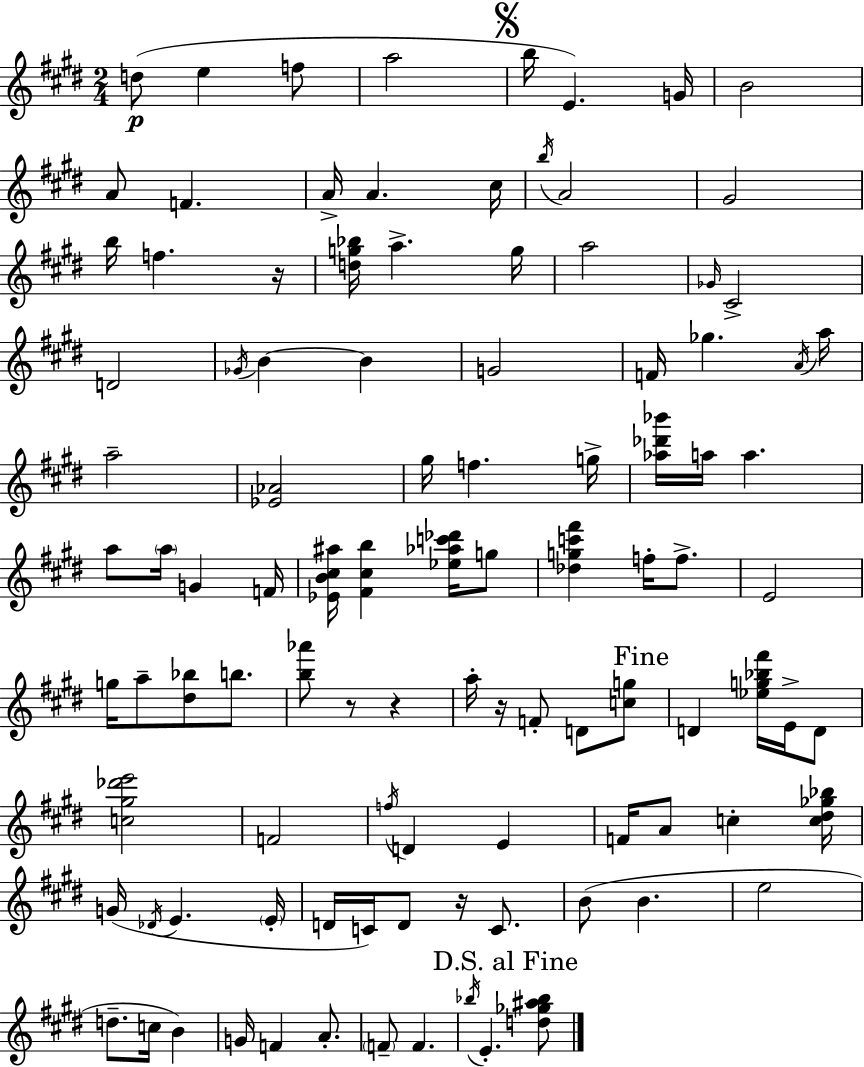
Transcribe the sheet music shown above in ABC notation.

X:1
T:
M:2/4
L:1/8
K:E
(!p!=d e2 =f | a4 !segno!| b/2 E3) =G/2 | B4 |
A =F3 | !accent!A/2 A3 c/2 | {/b/2} A4 | G4 |
b/2 =f3 z/2 | [=d=g_b]/2 !accent!a3 =g/2 | a4 | {_G/2} !accent!C4 |
=D4 | {/_G/2} B2- B2 | =G4 | =F/2 _g3 {/A/2} a/2 |
!tenuto!a4 | [_E_A]4 | g/2 =f3 !accent!=g/2 | [_a_d'_b']/2 =a/2 =a3 |
a a/2 =G2 =F/2 | [_EBc^a]/2 [Fcb]2 [_e_a=c'_d']/2 =g | [_d=g=c'f']2 .=f/2 !accent!=f3/2 | E4 |
=g/2 !tenuto!a [d_b] =b3/2 | [b_a'] z z2 | .a/2 z/2 .=F =D [=c=g] "^Fine"| =D2 [_e=g_bf']/2 !accent!=E/2 =D |
[=cg_d'e']4 | =F4 | {/=f/2} =D2 E2 | =F/2 A .=c2 [=cd_g_b]/2 |
(=G/2 {/_D/2} E3 .E/2 | =D/2 =C/2) =D z/2 =C3/2 | (B B3 | e4 |
!tenuto!=d3/2 =c/2 B2) | =G/2 =F2 .A3/2 | !tenuto!=F =F3 | {/_b/2} .E3 [=d_g^a_b] "^D.S. al Fine"|]